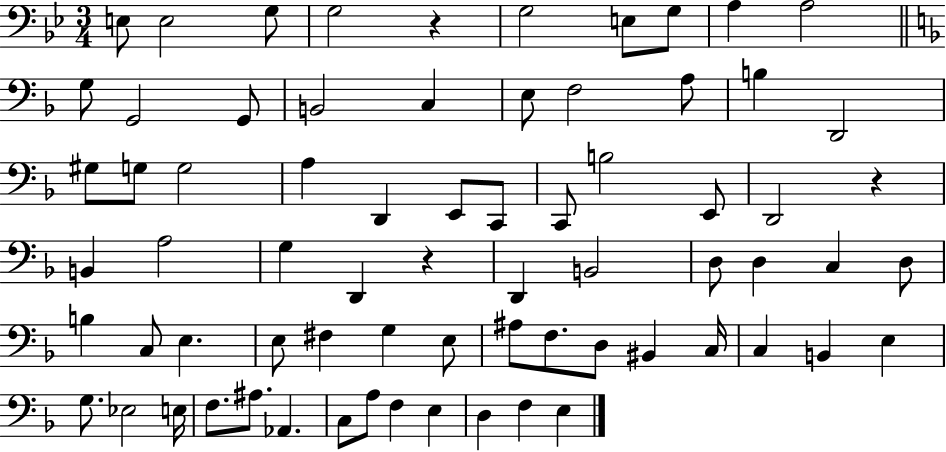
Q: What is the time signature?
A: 3/4